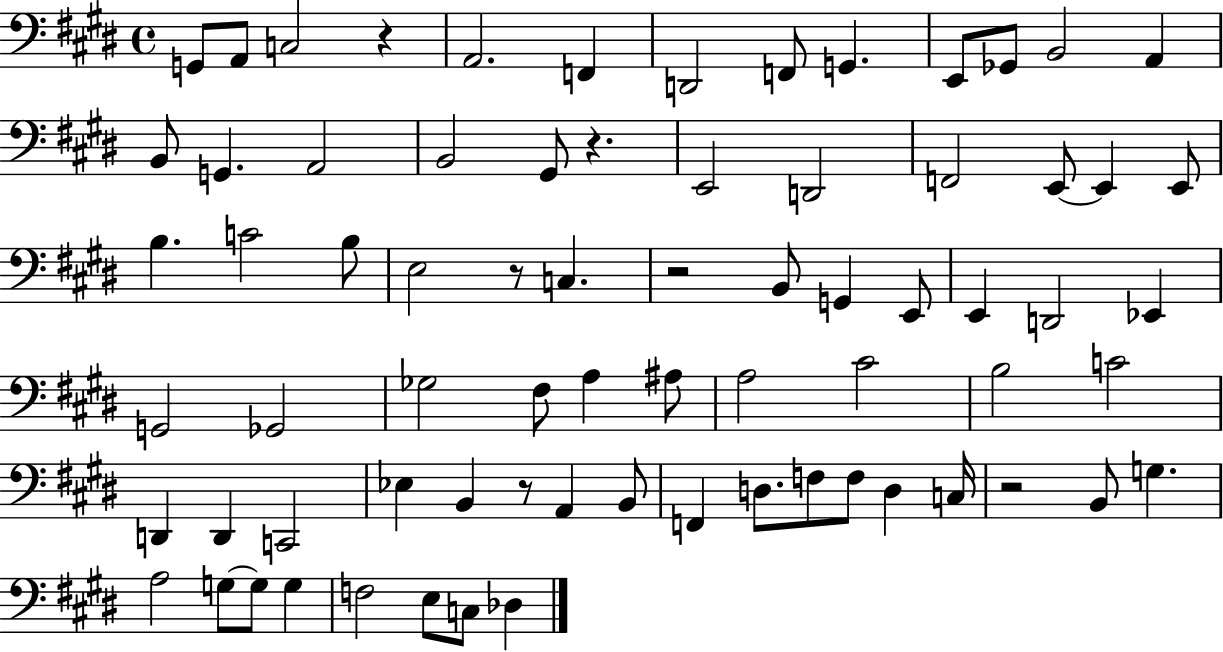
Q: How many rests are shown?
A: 6